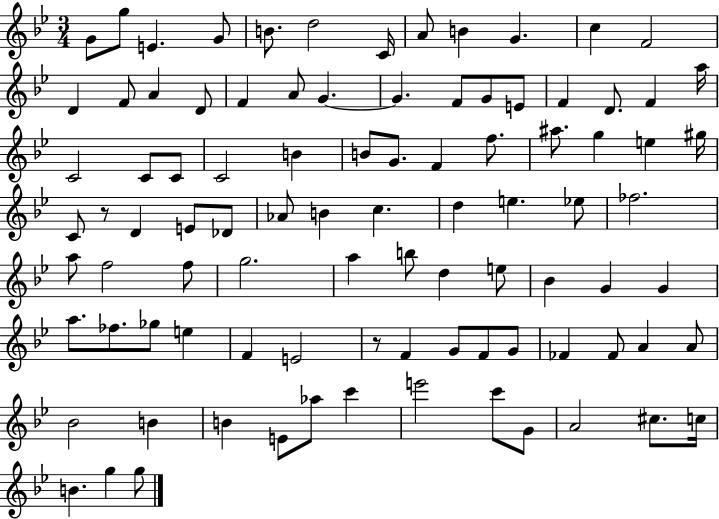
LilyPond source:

{
  \clef treble
  \numericTimeSignature
  \time 3/4
  \key bes \major
  g'8 g''8 e'4. g'8 | b'8. d''2 c'16 | a'8 b'4 g'4. | c''4 f'2 | \break d'4 f'8 a'4 d'8 | f'4 a'8 g'4.~ | g'4. f'8 g'8 e'8 | f'4 d'8. f'4 a''16 | \break c'2 c'8 c'8 | c'2 b'4 | b'8 g'8. f'4 f''8. | ais''8. g''4 e''4 gis''16 | \break c'8 r8 d'4 e'8 des'8 | aes'8 b'4 c''4. | d''4 e''4. ees''8 | fes''2. | \break a''8 f''2 f''8 | g''2. | a''4 b''8 d''4 e''8 | bes'4 g'4 g'4 | \break a''8. fes''8. ges''8 e''4 | f'4 e'2 | r8 f'4 g'8 f'8 g'8 | fes'4 fes'8 a'4 a'8 | \break bes'2 b'4 | b'4 e'8 aes''8 c'''4 | e'''2 c'''8 g'8 | a'2 cis''8. c''16 | \break b'4. g''4 g''8 | \bar "|."
}